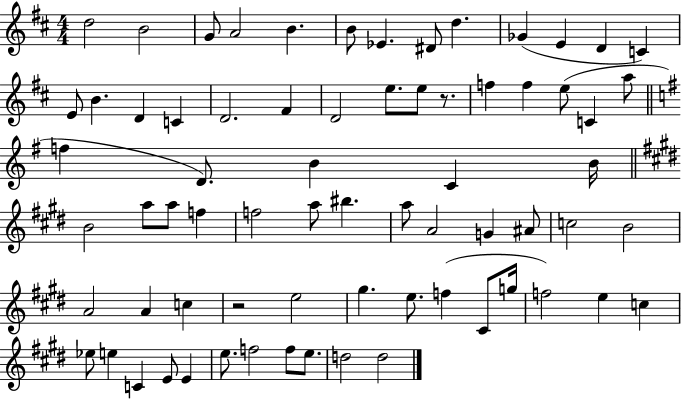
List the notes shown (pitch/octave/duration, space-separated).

D5/h B4/h G4/e A4/h B4/q. B4/e Eb4/q. D#4/e D5/q. Gb4/q E4/q D4/q C4/q E4/e B4/q. D4/q C4/q D4/h. F#4/q D4/h E5/e. E5/e R/e. F5/q F5/q E5/e C4/q A5/e F5/q D4/e. B4/q C4/q B4/s B4/h A5/e A5/e F5/q F5/h A5/e B#5/q. A5/e A4/h G4/q A#4/e C5/h B4/h A4/h A4/q C5/q R/h E5/h G#5/q. E5/e. F5/q C#4/e G5/s F5/h E5/q C5/q Eb5/e E5/q C4/q E4/e E4/q E5/e. F5/h F5/e E5/e. D5/h D5/h